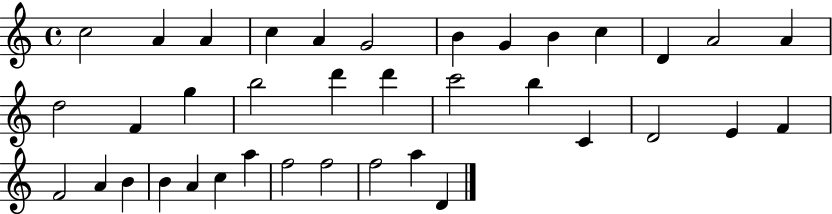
X:1
T:
M:C
L:1/8
K:C
c4 A2 A2 | c2 A2 G4 | B2 G2 B2 c2 | D2 A4 A2 |
d4 F2 g2 | b4 d'2 d'2 | c'4 b2 C2 | D4 E2 F2 |
F4 A2 B2 | B2 A2 c2 a2 | f4 f4 | f4 a2 D2 |]